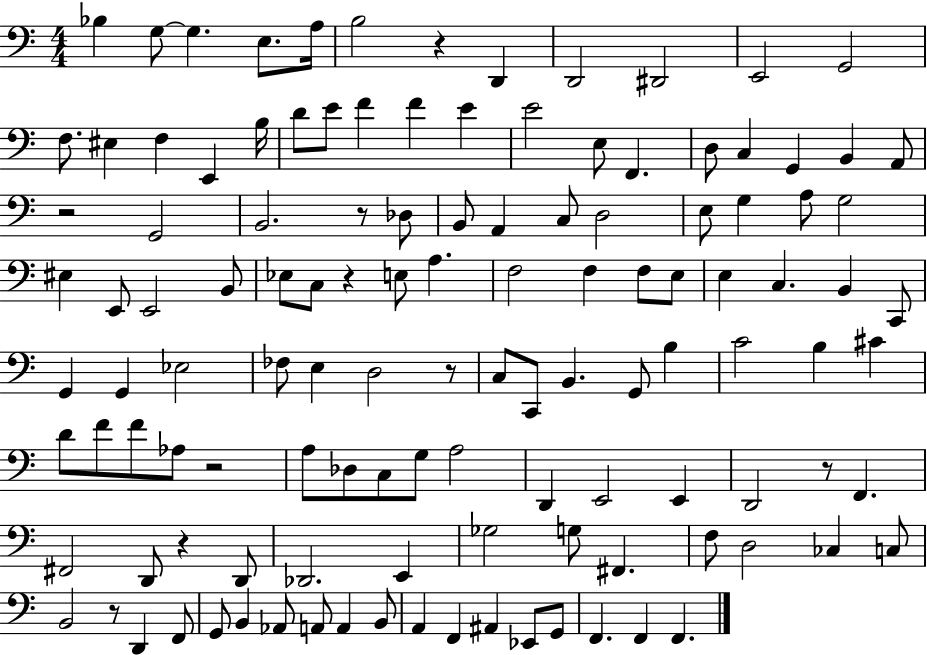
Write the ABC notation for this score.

X:1
T:
M:4/4
L:1/8
K:C clef=bass
_B,2 G,- G,3 E,3/2 A,/2 | B,4 z2 D,,2 | D,,4 ^D,,4 | E,,4 G,,4 |
F,3/2 ^E,2 F,2 =E,,2 B,/2 | D E F2 F2 E2 | E4 E, F,,3 | D, C,2 G,,2 B,,2 A,, |
z4 G,,4 | B,,6 z _D, | B,, A,,2 C, D,4 | E, G,2 A, G,4 |
^E,2 =E,, =E,,4 B,, | _E, C, z2 =E, A,3 | F,4 F,2 F, E, | E,2 C,3 B,,2 C,, |
G,,2 G,,2 _E,4 | _F, E,2 D,4 z | C, C,, B,,3 G,, B,2 | C4 B,2 ^C2 |
D F F _A, z4 | A, _D, C, G, A,4 | D,,2 E,,4 E,,2 | D,,4 z F,,3 |
^F,,4 D,, z2 D,, | _D,,6 E,,2 | _G,4 =G, ^F,,3 | F, D,4 _C,2 =C, |
B,,4 z D,,2 F,, | G,, B,,2 _A,, =A,, =A,,2 B,, | A,,2 F,,2 ^A,,2 _E,, G,, | F,,3 F,,2 F,,3 |]